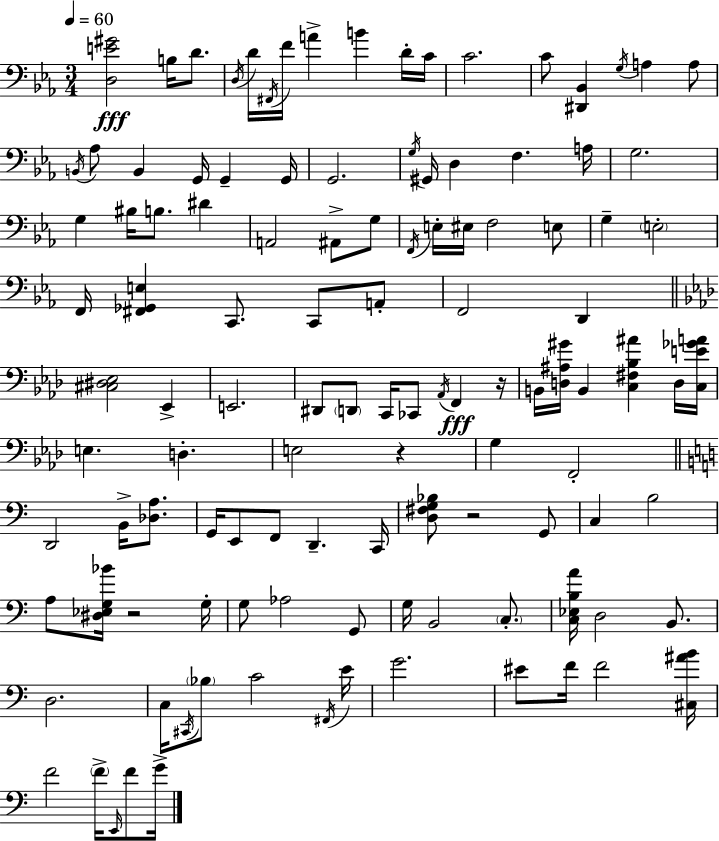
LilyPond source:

{
  \clef bass
  \numericTimeSignature
  \time 3/4
  \key c \minor
  \tempo 4 = 60
  <d e' gis'>2\fff b16 d'8. | \acciaccatura { d16 } d'16 \acciaccatura { fis,16 } f'16 a'4-> b'4 d'16-. c'16 | c'2. | c'8 <dis, bes,>4 \acciaccatura { g16 } a4 a8 | \break \acciaccatura { b,16 } aes8 b,4 g,16 g,4-- g,16 | g,2. | \acciaccatura { g16 } gis,16 d4 f4. a16 | g2. | \break g4 bis16 b8. dis'4 | a,2 ais,8-> g8 | \acciaccatura { f,16 } e16-. eis16 f2 e8 | g4-- \parenthesize e2-. | \break f,16 <fis, ges, e>4 c,8. c,8 a,8-. | f,2 d,4 | \bar "||" \break \key aes \major <cis dis ees>2 ees,4-> | e,2. | dis,8 \parenthesize d,8 c,16 ces,8 \acciaccatura { aes,16 }\fff f,4 r16 | b,16 <d ais gis'>16 b,4 <c fis bes ais'>4 d16 <c e' ges' a'>16 | \break e4. d4.-. | e2 r4 | g4 f,2-. | \bar "||" \break \key c \major d,2 b,16-> <des a>8. | g,16 e,8 f,8 d,4.-- c,16 | <d fis g bes>8 r2 g,8 | c4 b2 | \break a8 <dis ees g bes'>16 r2 g16-. | g8 aes2 g,8 | g16 b,2 \parenthesize c8.-. | <c ees b a'>16 d2 b,8. | \break d2. | c16 \acciaccatura { cis,16 } \parenthesize bes8 c'2 \acciaccatura { fis,16 } e'16 | g'2. | eis'8 f'16 f'2 <cis ais' b'>16 | \break f'2 \parenthesize f'16-> \grace { e,16 } f'8 g'16-> | \bar "|."
}